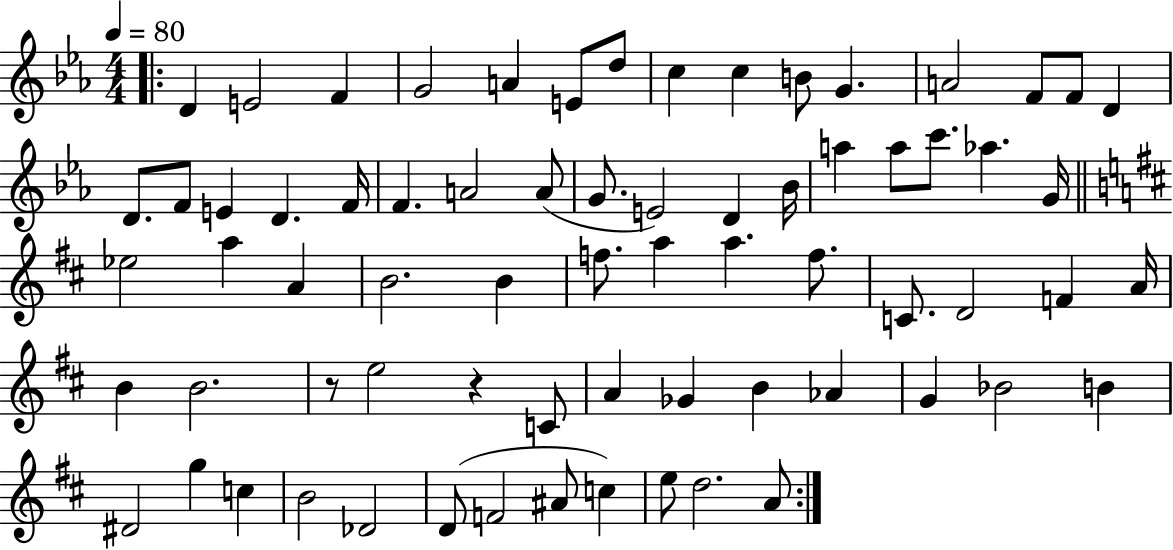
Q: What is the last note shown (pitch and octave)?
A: A4